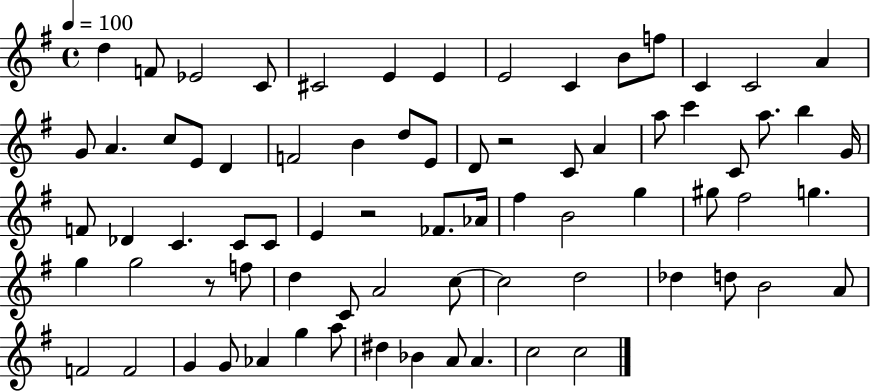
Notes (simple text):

D5/q F4/e Eb4/h C4/e C#4/h E4/q E4/q E4/h C4/q B4/e F5/e C4/q C4/h A4/q G4/e A4/q. C5/e E4/e D4/q F4/h B4/q D5/e E4/e D4/e R/h C4/e A4/q A5/e C6/q C4/e A5/e. B5/q G4/s F4/e Db4/q C4/q. C4/e C4/e E4/q R/h Fb4/e. Ab4/s F#5/q B4/h G5/q G#5/e F#5/h G5/q. G5/q G5/h R/e F5/e D5/q C4/e A4/h C5/e C5/h D5/h Db5/q D5/e B4/h A4/e F4/h F4/h G4/q G4/e Ab4/q G5/q A5/e D#5/q Bb4/q A4/e A4/q. C5/h C5/h